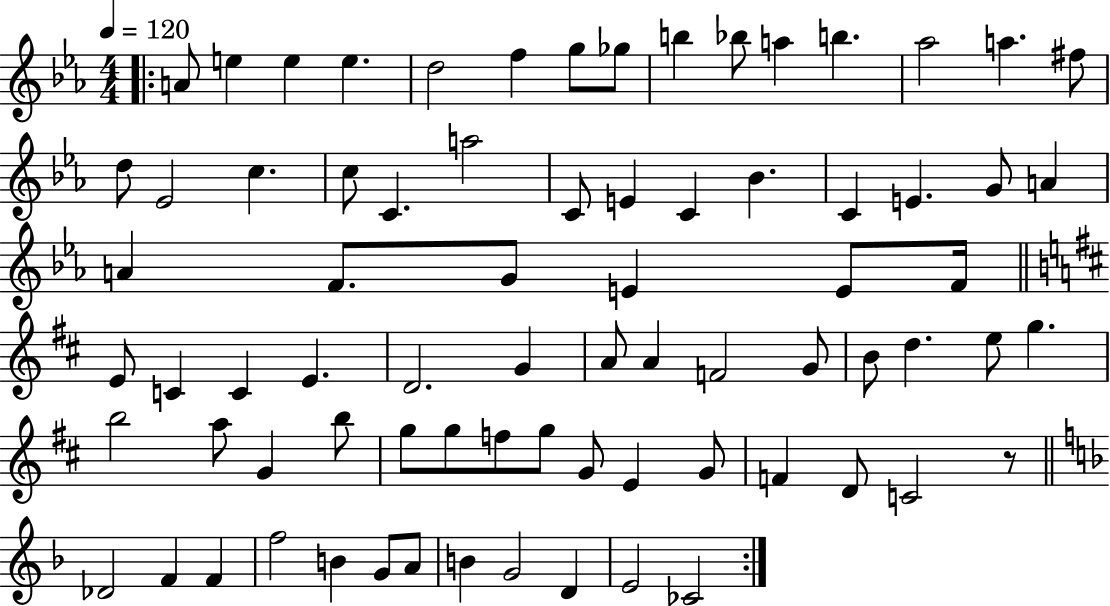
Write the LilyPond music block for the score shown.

{
  \clef treble
  \numericTimeSignature
  \time 4/4
  \key ees \major
  \tempo 4 = 120
  \repeat volta 2 { \bar ".|:" a'8 e''4 e''4 e''4. | d''2 f''4 g''8 ges''8 | b''4 bes''8 a''4 b''4. | aes''2 a''4. fis''8 | \break d''8 ees'2 c''4. | c''8 c'4. a''2 | c'8 e'4 c'4 bes'4. | c'4 e'4. g'8 a'4 | \break a'4 f'8. g'8 e'4 e'8 f'16 | \bar "||" \break \key b \minor e'8 c'4 c'4 e'4. | d'2. g'4 | a'8 a'4 f'2 g'8 | b'8 d''4. e''8 g''4. | \break b''2 a''8 g'4 b''8 | g''8 g''8 f''8 g''8 g'8 e'4 g'8 | f'4 d'8 c'2 r8 | \bar "||" \break \key f \major des'2 f'4 f'4 | f''2 b'4 g'8 a'8 | b'4 g'2 d'4 | e'2 ces'2 | \break }
}